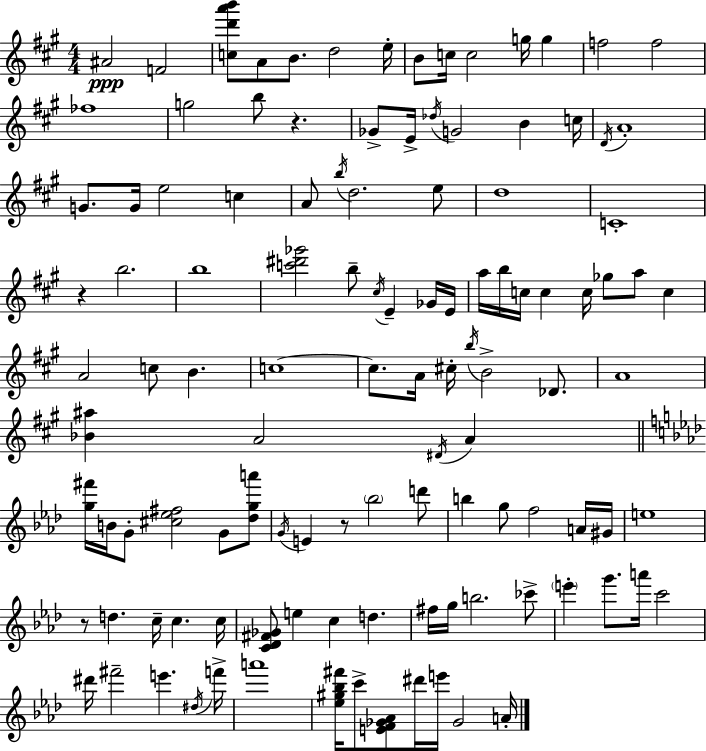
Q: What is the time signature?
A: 4/4